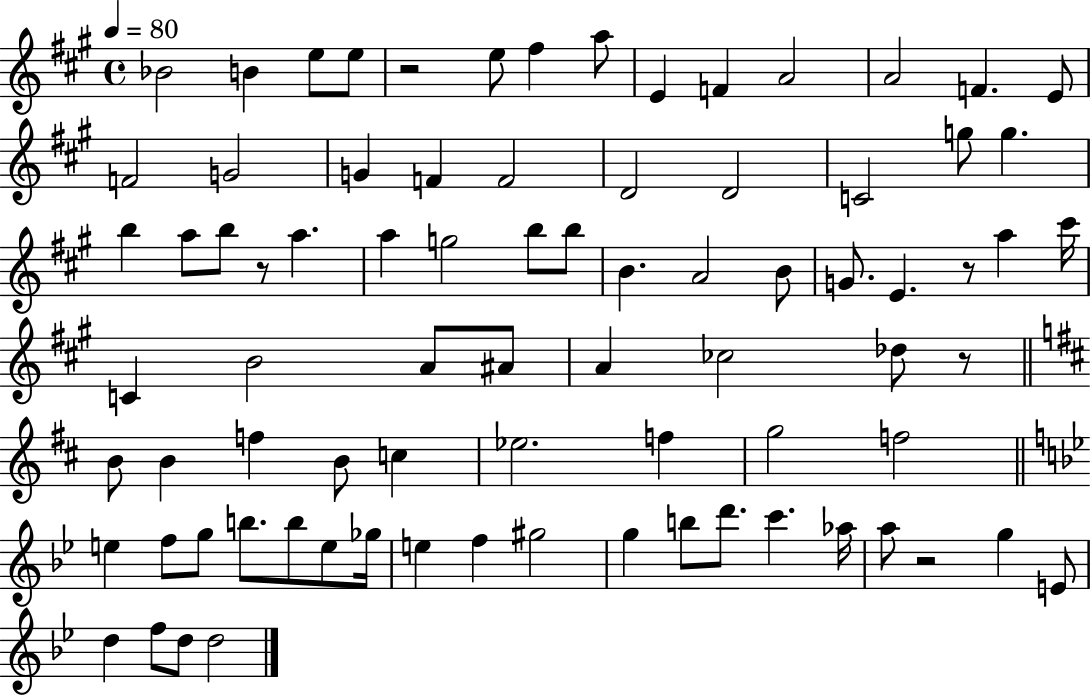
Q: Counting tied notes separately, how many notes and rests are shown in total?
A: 81